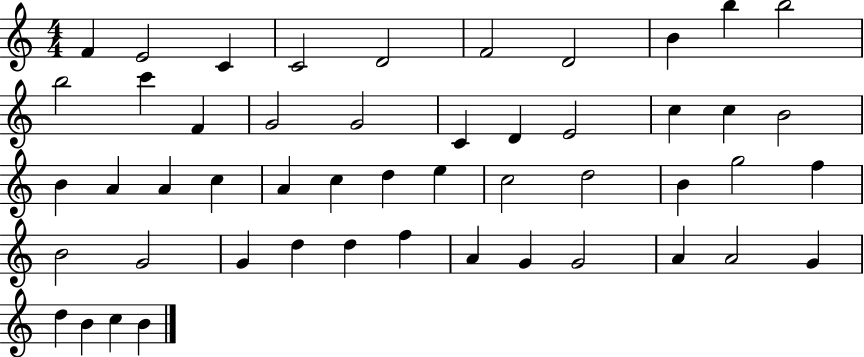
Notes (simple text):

F4/q E4/h C4/q C4/h D4/h F4/h D4/h B4/q B5/q B5/h B5/h C6/q F4/q G4/h G4/h C4/q D4/q E4/h C5/q C5/q B4/h B4/q A4/q A4/q C5/q A4/q C5/q D5/q E5/q C5/h D5/h B4/q G5/h F5/q B4/h G4/h G4/q D5/q D5/q F5/q A4/q G4/q G4/h A4/q A4/h G4/q D5/q B4/q C5/q B4/q